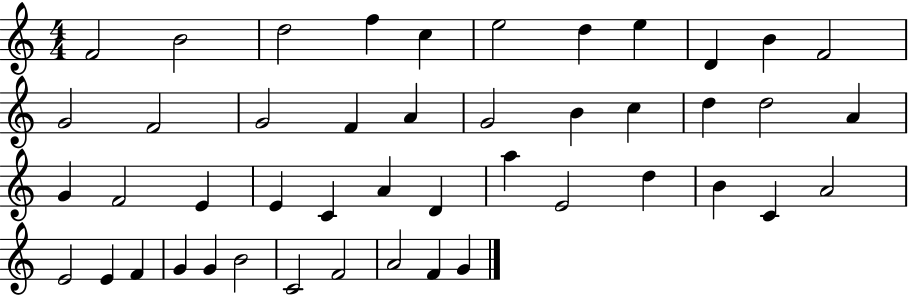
F4/h B4/h D5/h F5/q C5/q E5/h D5/q E5/q D4/q B4/q F4/h G4/h F4/h G4/h F4/q A4/q G4/h B4/q C5/q D5/q D5/h A4/q G4/q F4/h E4/q E4/q C4/q A4/q D4/q A5/q E4/h D5/q B4/q C4/q A4/h E4/h E4/q F4/q G4/q G4/q B4/h C4/h F4/h A4/h F4/q G4/q